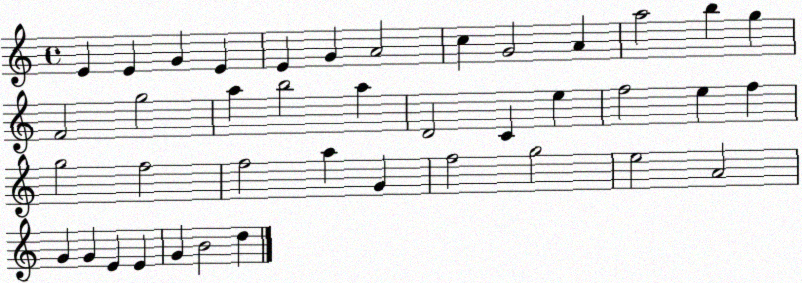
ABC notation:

X:1
T:
M:C
L:1/8
K:C
E2 E2 G2 E2 | E2 G2 A4 | c2 G4 A2 | a4 b2 g2 |
F4 g4 | a2 b4 a2 | D4 C2 e2 | f4 e2 f2 |
g4 f4 | f4 a2 G2 | f4 g4 | e4 A4 |
G2 G2 E2 E2 | G2 B4 d2 |]